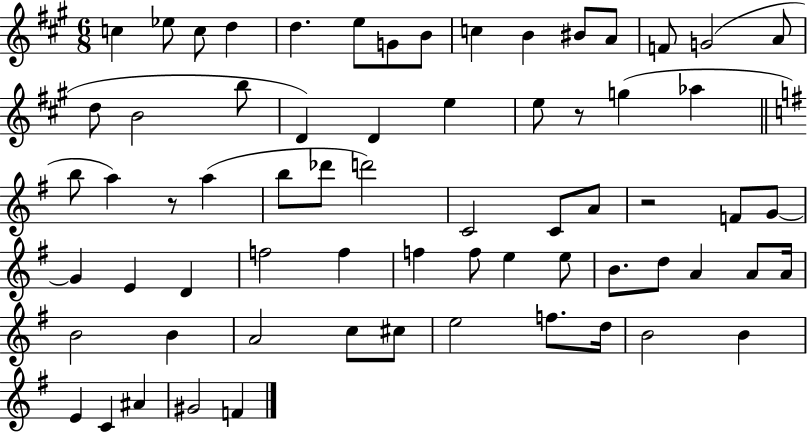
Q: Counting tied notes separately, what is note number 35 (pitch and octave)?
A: G4